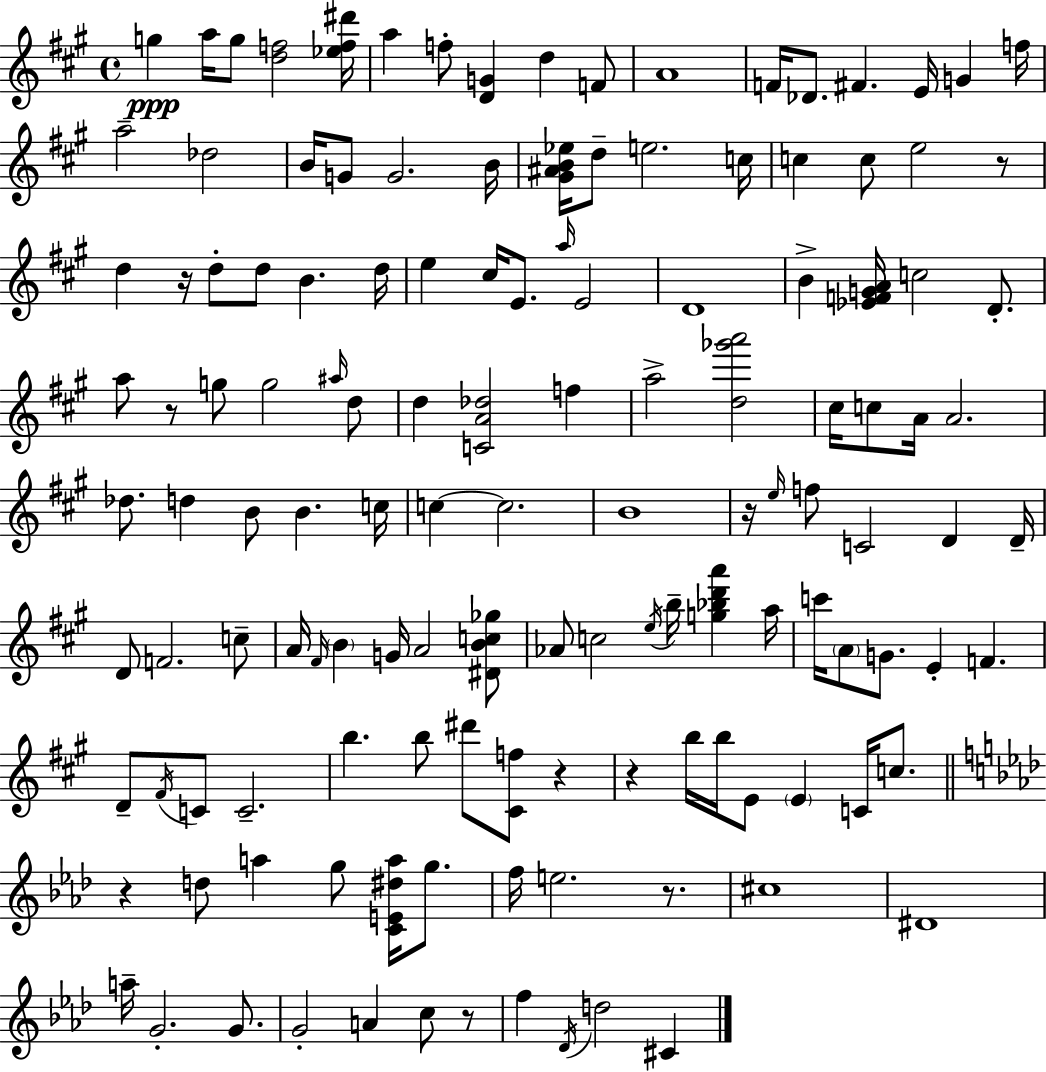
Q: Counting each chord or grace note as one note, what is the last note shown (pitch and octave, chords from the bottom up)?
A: C#4